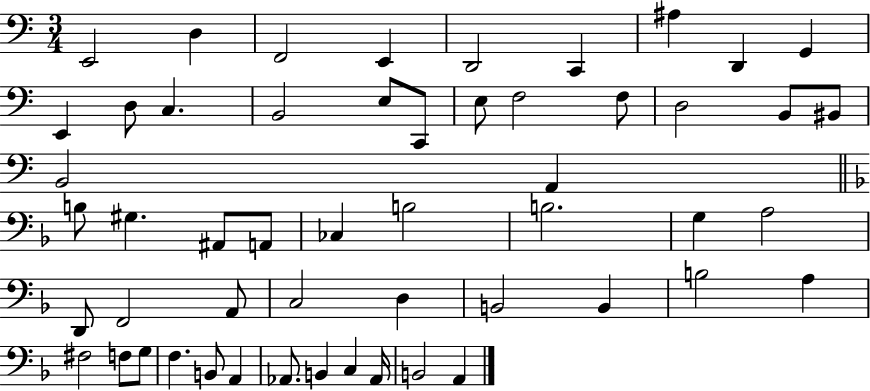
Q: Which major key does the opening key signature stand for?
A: C major